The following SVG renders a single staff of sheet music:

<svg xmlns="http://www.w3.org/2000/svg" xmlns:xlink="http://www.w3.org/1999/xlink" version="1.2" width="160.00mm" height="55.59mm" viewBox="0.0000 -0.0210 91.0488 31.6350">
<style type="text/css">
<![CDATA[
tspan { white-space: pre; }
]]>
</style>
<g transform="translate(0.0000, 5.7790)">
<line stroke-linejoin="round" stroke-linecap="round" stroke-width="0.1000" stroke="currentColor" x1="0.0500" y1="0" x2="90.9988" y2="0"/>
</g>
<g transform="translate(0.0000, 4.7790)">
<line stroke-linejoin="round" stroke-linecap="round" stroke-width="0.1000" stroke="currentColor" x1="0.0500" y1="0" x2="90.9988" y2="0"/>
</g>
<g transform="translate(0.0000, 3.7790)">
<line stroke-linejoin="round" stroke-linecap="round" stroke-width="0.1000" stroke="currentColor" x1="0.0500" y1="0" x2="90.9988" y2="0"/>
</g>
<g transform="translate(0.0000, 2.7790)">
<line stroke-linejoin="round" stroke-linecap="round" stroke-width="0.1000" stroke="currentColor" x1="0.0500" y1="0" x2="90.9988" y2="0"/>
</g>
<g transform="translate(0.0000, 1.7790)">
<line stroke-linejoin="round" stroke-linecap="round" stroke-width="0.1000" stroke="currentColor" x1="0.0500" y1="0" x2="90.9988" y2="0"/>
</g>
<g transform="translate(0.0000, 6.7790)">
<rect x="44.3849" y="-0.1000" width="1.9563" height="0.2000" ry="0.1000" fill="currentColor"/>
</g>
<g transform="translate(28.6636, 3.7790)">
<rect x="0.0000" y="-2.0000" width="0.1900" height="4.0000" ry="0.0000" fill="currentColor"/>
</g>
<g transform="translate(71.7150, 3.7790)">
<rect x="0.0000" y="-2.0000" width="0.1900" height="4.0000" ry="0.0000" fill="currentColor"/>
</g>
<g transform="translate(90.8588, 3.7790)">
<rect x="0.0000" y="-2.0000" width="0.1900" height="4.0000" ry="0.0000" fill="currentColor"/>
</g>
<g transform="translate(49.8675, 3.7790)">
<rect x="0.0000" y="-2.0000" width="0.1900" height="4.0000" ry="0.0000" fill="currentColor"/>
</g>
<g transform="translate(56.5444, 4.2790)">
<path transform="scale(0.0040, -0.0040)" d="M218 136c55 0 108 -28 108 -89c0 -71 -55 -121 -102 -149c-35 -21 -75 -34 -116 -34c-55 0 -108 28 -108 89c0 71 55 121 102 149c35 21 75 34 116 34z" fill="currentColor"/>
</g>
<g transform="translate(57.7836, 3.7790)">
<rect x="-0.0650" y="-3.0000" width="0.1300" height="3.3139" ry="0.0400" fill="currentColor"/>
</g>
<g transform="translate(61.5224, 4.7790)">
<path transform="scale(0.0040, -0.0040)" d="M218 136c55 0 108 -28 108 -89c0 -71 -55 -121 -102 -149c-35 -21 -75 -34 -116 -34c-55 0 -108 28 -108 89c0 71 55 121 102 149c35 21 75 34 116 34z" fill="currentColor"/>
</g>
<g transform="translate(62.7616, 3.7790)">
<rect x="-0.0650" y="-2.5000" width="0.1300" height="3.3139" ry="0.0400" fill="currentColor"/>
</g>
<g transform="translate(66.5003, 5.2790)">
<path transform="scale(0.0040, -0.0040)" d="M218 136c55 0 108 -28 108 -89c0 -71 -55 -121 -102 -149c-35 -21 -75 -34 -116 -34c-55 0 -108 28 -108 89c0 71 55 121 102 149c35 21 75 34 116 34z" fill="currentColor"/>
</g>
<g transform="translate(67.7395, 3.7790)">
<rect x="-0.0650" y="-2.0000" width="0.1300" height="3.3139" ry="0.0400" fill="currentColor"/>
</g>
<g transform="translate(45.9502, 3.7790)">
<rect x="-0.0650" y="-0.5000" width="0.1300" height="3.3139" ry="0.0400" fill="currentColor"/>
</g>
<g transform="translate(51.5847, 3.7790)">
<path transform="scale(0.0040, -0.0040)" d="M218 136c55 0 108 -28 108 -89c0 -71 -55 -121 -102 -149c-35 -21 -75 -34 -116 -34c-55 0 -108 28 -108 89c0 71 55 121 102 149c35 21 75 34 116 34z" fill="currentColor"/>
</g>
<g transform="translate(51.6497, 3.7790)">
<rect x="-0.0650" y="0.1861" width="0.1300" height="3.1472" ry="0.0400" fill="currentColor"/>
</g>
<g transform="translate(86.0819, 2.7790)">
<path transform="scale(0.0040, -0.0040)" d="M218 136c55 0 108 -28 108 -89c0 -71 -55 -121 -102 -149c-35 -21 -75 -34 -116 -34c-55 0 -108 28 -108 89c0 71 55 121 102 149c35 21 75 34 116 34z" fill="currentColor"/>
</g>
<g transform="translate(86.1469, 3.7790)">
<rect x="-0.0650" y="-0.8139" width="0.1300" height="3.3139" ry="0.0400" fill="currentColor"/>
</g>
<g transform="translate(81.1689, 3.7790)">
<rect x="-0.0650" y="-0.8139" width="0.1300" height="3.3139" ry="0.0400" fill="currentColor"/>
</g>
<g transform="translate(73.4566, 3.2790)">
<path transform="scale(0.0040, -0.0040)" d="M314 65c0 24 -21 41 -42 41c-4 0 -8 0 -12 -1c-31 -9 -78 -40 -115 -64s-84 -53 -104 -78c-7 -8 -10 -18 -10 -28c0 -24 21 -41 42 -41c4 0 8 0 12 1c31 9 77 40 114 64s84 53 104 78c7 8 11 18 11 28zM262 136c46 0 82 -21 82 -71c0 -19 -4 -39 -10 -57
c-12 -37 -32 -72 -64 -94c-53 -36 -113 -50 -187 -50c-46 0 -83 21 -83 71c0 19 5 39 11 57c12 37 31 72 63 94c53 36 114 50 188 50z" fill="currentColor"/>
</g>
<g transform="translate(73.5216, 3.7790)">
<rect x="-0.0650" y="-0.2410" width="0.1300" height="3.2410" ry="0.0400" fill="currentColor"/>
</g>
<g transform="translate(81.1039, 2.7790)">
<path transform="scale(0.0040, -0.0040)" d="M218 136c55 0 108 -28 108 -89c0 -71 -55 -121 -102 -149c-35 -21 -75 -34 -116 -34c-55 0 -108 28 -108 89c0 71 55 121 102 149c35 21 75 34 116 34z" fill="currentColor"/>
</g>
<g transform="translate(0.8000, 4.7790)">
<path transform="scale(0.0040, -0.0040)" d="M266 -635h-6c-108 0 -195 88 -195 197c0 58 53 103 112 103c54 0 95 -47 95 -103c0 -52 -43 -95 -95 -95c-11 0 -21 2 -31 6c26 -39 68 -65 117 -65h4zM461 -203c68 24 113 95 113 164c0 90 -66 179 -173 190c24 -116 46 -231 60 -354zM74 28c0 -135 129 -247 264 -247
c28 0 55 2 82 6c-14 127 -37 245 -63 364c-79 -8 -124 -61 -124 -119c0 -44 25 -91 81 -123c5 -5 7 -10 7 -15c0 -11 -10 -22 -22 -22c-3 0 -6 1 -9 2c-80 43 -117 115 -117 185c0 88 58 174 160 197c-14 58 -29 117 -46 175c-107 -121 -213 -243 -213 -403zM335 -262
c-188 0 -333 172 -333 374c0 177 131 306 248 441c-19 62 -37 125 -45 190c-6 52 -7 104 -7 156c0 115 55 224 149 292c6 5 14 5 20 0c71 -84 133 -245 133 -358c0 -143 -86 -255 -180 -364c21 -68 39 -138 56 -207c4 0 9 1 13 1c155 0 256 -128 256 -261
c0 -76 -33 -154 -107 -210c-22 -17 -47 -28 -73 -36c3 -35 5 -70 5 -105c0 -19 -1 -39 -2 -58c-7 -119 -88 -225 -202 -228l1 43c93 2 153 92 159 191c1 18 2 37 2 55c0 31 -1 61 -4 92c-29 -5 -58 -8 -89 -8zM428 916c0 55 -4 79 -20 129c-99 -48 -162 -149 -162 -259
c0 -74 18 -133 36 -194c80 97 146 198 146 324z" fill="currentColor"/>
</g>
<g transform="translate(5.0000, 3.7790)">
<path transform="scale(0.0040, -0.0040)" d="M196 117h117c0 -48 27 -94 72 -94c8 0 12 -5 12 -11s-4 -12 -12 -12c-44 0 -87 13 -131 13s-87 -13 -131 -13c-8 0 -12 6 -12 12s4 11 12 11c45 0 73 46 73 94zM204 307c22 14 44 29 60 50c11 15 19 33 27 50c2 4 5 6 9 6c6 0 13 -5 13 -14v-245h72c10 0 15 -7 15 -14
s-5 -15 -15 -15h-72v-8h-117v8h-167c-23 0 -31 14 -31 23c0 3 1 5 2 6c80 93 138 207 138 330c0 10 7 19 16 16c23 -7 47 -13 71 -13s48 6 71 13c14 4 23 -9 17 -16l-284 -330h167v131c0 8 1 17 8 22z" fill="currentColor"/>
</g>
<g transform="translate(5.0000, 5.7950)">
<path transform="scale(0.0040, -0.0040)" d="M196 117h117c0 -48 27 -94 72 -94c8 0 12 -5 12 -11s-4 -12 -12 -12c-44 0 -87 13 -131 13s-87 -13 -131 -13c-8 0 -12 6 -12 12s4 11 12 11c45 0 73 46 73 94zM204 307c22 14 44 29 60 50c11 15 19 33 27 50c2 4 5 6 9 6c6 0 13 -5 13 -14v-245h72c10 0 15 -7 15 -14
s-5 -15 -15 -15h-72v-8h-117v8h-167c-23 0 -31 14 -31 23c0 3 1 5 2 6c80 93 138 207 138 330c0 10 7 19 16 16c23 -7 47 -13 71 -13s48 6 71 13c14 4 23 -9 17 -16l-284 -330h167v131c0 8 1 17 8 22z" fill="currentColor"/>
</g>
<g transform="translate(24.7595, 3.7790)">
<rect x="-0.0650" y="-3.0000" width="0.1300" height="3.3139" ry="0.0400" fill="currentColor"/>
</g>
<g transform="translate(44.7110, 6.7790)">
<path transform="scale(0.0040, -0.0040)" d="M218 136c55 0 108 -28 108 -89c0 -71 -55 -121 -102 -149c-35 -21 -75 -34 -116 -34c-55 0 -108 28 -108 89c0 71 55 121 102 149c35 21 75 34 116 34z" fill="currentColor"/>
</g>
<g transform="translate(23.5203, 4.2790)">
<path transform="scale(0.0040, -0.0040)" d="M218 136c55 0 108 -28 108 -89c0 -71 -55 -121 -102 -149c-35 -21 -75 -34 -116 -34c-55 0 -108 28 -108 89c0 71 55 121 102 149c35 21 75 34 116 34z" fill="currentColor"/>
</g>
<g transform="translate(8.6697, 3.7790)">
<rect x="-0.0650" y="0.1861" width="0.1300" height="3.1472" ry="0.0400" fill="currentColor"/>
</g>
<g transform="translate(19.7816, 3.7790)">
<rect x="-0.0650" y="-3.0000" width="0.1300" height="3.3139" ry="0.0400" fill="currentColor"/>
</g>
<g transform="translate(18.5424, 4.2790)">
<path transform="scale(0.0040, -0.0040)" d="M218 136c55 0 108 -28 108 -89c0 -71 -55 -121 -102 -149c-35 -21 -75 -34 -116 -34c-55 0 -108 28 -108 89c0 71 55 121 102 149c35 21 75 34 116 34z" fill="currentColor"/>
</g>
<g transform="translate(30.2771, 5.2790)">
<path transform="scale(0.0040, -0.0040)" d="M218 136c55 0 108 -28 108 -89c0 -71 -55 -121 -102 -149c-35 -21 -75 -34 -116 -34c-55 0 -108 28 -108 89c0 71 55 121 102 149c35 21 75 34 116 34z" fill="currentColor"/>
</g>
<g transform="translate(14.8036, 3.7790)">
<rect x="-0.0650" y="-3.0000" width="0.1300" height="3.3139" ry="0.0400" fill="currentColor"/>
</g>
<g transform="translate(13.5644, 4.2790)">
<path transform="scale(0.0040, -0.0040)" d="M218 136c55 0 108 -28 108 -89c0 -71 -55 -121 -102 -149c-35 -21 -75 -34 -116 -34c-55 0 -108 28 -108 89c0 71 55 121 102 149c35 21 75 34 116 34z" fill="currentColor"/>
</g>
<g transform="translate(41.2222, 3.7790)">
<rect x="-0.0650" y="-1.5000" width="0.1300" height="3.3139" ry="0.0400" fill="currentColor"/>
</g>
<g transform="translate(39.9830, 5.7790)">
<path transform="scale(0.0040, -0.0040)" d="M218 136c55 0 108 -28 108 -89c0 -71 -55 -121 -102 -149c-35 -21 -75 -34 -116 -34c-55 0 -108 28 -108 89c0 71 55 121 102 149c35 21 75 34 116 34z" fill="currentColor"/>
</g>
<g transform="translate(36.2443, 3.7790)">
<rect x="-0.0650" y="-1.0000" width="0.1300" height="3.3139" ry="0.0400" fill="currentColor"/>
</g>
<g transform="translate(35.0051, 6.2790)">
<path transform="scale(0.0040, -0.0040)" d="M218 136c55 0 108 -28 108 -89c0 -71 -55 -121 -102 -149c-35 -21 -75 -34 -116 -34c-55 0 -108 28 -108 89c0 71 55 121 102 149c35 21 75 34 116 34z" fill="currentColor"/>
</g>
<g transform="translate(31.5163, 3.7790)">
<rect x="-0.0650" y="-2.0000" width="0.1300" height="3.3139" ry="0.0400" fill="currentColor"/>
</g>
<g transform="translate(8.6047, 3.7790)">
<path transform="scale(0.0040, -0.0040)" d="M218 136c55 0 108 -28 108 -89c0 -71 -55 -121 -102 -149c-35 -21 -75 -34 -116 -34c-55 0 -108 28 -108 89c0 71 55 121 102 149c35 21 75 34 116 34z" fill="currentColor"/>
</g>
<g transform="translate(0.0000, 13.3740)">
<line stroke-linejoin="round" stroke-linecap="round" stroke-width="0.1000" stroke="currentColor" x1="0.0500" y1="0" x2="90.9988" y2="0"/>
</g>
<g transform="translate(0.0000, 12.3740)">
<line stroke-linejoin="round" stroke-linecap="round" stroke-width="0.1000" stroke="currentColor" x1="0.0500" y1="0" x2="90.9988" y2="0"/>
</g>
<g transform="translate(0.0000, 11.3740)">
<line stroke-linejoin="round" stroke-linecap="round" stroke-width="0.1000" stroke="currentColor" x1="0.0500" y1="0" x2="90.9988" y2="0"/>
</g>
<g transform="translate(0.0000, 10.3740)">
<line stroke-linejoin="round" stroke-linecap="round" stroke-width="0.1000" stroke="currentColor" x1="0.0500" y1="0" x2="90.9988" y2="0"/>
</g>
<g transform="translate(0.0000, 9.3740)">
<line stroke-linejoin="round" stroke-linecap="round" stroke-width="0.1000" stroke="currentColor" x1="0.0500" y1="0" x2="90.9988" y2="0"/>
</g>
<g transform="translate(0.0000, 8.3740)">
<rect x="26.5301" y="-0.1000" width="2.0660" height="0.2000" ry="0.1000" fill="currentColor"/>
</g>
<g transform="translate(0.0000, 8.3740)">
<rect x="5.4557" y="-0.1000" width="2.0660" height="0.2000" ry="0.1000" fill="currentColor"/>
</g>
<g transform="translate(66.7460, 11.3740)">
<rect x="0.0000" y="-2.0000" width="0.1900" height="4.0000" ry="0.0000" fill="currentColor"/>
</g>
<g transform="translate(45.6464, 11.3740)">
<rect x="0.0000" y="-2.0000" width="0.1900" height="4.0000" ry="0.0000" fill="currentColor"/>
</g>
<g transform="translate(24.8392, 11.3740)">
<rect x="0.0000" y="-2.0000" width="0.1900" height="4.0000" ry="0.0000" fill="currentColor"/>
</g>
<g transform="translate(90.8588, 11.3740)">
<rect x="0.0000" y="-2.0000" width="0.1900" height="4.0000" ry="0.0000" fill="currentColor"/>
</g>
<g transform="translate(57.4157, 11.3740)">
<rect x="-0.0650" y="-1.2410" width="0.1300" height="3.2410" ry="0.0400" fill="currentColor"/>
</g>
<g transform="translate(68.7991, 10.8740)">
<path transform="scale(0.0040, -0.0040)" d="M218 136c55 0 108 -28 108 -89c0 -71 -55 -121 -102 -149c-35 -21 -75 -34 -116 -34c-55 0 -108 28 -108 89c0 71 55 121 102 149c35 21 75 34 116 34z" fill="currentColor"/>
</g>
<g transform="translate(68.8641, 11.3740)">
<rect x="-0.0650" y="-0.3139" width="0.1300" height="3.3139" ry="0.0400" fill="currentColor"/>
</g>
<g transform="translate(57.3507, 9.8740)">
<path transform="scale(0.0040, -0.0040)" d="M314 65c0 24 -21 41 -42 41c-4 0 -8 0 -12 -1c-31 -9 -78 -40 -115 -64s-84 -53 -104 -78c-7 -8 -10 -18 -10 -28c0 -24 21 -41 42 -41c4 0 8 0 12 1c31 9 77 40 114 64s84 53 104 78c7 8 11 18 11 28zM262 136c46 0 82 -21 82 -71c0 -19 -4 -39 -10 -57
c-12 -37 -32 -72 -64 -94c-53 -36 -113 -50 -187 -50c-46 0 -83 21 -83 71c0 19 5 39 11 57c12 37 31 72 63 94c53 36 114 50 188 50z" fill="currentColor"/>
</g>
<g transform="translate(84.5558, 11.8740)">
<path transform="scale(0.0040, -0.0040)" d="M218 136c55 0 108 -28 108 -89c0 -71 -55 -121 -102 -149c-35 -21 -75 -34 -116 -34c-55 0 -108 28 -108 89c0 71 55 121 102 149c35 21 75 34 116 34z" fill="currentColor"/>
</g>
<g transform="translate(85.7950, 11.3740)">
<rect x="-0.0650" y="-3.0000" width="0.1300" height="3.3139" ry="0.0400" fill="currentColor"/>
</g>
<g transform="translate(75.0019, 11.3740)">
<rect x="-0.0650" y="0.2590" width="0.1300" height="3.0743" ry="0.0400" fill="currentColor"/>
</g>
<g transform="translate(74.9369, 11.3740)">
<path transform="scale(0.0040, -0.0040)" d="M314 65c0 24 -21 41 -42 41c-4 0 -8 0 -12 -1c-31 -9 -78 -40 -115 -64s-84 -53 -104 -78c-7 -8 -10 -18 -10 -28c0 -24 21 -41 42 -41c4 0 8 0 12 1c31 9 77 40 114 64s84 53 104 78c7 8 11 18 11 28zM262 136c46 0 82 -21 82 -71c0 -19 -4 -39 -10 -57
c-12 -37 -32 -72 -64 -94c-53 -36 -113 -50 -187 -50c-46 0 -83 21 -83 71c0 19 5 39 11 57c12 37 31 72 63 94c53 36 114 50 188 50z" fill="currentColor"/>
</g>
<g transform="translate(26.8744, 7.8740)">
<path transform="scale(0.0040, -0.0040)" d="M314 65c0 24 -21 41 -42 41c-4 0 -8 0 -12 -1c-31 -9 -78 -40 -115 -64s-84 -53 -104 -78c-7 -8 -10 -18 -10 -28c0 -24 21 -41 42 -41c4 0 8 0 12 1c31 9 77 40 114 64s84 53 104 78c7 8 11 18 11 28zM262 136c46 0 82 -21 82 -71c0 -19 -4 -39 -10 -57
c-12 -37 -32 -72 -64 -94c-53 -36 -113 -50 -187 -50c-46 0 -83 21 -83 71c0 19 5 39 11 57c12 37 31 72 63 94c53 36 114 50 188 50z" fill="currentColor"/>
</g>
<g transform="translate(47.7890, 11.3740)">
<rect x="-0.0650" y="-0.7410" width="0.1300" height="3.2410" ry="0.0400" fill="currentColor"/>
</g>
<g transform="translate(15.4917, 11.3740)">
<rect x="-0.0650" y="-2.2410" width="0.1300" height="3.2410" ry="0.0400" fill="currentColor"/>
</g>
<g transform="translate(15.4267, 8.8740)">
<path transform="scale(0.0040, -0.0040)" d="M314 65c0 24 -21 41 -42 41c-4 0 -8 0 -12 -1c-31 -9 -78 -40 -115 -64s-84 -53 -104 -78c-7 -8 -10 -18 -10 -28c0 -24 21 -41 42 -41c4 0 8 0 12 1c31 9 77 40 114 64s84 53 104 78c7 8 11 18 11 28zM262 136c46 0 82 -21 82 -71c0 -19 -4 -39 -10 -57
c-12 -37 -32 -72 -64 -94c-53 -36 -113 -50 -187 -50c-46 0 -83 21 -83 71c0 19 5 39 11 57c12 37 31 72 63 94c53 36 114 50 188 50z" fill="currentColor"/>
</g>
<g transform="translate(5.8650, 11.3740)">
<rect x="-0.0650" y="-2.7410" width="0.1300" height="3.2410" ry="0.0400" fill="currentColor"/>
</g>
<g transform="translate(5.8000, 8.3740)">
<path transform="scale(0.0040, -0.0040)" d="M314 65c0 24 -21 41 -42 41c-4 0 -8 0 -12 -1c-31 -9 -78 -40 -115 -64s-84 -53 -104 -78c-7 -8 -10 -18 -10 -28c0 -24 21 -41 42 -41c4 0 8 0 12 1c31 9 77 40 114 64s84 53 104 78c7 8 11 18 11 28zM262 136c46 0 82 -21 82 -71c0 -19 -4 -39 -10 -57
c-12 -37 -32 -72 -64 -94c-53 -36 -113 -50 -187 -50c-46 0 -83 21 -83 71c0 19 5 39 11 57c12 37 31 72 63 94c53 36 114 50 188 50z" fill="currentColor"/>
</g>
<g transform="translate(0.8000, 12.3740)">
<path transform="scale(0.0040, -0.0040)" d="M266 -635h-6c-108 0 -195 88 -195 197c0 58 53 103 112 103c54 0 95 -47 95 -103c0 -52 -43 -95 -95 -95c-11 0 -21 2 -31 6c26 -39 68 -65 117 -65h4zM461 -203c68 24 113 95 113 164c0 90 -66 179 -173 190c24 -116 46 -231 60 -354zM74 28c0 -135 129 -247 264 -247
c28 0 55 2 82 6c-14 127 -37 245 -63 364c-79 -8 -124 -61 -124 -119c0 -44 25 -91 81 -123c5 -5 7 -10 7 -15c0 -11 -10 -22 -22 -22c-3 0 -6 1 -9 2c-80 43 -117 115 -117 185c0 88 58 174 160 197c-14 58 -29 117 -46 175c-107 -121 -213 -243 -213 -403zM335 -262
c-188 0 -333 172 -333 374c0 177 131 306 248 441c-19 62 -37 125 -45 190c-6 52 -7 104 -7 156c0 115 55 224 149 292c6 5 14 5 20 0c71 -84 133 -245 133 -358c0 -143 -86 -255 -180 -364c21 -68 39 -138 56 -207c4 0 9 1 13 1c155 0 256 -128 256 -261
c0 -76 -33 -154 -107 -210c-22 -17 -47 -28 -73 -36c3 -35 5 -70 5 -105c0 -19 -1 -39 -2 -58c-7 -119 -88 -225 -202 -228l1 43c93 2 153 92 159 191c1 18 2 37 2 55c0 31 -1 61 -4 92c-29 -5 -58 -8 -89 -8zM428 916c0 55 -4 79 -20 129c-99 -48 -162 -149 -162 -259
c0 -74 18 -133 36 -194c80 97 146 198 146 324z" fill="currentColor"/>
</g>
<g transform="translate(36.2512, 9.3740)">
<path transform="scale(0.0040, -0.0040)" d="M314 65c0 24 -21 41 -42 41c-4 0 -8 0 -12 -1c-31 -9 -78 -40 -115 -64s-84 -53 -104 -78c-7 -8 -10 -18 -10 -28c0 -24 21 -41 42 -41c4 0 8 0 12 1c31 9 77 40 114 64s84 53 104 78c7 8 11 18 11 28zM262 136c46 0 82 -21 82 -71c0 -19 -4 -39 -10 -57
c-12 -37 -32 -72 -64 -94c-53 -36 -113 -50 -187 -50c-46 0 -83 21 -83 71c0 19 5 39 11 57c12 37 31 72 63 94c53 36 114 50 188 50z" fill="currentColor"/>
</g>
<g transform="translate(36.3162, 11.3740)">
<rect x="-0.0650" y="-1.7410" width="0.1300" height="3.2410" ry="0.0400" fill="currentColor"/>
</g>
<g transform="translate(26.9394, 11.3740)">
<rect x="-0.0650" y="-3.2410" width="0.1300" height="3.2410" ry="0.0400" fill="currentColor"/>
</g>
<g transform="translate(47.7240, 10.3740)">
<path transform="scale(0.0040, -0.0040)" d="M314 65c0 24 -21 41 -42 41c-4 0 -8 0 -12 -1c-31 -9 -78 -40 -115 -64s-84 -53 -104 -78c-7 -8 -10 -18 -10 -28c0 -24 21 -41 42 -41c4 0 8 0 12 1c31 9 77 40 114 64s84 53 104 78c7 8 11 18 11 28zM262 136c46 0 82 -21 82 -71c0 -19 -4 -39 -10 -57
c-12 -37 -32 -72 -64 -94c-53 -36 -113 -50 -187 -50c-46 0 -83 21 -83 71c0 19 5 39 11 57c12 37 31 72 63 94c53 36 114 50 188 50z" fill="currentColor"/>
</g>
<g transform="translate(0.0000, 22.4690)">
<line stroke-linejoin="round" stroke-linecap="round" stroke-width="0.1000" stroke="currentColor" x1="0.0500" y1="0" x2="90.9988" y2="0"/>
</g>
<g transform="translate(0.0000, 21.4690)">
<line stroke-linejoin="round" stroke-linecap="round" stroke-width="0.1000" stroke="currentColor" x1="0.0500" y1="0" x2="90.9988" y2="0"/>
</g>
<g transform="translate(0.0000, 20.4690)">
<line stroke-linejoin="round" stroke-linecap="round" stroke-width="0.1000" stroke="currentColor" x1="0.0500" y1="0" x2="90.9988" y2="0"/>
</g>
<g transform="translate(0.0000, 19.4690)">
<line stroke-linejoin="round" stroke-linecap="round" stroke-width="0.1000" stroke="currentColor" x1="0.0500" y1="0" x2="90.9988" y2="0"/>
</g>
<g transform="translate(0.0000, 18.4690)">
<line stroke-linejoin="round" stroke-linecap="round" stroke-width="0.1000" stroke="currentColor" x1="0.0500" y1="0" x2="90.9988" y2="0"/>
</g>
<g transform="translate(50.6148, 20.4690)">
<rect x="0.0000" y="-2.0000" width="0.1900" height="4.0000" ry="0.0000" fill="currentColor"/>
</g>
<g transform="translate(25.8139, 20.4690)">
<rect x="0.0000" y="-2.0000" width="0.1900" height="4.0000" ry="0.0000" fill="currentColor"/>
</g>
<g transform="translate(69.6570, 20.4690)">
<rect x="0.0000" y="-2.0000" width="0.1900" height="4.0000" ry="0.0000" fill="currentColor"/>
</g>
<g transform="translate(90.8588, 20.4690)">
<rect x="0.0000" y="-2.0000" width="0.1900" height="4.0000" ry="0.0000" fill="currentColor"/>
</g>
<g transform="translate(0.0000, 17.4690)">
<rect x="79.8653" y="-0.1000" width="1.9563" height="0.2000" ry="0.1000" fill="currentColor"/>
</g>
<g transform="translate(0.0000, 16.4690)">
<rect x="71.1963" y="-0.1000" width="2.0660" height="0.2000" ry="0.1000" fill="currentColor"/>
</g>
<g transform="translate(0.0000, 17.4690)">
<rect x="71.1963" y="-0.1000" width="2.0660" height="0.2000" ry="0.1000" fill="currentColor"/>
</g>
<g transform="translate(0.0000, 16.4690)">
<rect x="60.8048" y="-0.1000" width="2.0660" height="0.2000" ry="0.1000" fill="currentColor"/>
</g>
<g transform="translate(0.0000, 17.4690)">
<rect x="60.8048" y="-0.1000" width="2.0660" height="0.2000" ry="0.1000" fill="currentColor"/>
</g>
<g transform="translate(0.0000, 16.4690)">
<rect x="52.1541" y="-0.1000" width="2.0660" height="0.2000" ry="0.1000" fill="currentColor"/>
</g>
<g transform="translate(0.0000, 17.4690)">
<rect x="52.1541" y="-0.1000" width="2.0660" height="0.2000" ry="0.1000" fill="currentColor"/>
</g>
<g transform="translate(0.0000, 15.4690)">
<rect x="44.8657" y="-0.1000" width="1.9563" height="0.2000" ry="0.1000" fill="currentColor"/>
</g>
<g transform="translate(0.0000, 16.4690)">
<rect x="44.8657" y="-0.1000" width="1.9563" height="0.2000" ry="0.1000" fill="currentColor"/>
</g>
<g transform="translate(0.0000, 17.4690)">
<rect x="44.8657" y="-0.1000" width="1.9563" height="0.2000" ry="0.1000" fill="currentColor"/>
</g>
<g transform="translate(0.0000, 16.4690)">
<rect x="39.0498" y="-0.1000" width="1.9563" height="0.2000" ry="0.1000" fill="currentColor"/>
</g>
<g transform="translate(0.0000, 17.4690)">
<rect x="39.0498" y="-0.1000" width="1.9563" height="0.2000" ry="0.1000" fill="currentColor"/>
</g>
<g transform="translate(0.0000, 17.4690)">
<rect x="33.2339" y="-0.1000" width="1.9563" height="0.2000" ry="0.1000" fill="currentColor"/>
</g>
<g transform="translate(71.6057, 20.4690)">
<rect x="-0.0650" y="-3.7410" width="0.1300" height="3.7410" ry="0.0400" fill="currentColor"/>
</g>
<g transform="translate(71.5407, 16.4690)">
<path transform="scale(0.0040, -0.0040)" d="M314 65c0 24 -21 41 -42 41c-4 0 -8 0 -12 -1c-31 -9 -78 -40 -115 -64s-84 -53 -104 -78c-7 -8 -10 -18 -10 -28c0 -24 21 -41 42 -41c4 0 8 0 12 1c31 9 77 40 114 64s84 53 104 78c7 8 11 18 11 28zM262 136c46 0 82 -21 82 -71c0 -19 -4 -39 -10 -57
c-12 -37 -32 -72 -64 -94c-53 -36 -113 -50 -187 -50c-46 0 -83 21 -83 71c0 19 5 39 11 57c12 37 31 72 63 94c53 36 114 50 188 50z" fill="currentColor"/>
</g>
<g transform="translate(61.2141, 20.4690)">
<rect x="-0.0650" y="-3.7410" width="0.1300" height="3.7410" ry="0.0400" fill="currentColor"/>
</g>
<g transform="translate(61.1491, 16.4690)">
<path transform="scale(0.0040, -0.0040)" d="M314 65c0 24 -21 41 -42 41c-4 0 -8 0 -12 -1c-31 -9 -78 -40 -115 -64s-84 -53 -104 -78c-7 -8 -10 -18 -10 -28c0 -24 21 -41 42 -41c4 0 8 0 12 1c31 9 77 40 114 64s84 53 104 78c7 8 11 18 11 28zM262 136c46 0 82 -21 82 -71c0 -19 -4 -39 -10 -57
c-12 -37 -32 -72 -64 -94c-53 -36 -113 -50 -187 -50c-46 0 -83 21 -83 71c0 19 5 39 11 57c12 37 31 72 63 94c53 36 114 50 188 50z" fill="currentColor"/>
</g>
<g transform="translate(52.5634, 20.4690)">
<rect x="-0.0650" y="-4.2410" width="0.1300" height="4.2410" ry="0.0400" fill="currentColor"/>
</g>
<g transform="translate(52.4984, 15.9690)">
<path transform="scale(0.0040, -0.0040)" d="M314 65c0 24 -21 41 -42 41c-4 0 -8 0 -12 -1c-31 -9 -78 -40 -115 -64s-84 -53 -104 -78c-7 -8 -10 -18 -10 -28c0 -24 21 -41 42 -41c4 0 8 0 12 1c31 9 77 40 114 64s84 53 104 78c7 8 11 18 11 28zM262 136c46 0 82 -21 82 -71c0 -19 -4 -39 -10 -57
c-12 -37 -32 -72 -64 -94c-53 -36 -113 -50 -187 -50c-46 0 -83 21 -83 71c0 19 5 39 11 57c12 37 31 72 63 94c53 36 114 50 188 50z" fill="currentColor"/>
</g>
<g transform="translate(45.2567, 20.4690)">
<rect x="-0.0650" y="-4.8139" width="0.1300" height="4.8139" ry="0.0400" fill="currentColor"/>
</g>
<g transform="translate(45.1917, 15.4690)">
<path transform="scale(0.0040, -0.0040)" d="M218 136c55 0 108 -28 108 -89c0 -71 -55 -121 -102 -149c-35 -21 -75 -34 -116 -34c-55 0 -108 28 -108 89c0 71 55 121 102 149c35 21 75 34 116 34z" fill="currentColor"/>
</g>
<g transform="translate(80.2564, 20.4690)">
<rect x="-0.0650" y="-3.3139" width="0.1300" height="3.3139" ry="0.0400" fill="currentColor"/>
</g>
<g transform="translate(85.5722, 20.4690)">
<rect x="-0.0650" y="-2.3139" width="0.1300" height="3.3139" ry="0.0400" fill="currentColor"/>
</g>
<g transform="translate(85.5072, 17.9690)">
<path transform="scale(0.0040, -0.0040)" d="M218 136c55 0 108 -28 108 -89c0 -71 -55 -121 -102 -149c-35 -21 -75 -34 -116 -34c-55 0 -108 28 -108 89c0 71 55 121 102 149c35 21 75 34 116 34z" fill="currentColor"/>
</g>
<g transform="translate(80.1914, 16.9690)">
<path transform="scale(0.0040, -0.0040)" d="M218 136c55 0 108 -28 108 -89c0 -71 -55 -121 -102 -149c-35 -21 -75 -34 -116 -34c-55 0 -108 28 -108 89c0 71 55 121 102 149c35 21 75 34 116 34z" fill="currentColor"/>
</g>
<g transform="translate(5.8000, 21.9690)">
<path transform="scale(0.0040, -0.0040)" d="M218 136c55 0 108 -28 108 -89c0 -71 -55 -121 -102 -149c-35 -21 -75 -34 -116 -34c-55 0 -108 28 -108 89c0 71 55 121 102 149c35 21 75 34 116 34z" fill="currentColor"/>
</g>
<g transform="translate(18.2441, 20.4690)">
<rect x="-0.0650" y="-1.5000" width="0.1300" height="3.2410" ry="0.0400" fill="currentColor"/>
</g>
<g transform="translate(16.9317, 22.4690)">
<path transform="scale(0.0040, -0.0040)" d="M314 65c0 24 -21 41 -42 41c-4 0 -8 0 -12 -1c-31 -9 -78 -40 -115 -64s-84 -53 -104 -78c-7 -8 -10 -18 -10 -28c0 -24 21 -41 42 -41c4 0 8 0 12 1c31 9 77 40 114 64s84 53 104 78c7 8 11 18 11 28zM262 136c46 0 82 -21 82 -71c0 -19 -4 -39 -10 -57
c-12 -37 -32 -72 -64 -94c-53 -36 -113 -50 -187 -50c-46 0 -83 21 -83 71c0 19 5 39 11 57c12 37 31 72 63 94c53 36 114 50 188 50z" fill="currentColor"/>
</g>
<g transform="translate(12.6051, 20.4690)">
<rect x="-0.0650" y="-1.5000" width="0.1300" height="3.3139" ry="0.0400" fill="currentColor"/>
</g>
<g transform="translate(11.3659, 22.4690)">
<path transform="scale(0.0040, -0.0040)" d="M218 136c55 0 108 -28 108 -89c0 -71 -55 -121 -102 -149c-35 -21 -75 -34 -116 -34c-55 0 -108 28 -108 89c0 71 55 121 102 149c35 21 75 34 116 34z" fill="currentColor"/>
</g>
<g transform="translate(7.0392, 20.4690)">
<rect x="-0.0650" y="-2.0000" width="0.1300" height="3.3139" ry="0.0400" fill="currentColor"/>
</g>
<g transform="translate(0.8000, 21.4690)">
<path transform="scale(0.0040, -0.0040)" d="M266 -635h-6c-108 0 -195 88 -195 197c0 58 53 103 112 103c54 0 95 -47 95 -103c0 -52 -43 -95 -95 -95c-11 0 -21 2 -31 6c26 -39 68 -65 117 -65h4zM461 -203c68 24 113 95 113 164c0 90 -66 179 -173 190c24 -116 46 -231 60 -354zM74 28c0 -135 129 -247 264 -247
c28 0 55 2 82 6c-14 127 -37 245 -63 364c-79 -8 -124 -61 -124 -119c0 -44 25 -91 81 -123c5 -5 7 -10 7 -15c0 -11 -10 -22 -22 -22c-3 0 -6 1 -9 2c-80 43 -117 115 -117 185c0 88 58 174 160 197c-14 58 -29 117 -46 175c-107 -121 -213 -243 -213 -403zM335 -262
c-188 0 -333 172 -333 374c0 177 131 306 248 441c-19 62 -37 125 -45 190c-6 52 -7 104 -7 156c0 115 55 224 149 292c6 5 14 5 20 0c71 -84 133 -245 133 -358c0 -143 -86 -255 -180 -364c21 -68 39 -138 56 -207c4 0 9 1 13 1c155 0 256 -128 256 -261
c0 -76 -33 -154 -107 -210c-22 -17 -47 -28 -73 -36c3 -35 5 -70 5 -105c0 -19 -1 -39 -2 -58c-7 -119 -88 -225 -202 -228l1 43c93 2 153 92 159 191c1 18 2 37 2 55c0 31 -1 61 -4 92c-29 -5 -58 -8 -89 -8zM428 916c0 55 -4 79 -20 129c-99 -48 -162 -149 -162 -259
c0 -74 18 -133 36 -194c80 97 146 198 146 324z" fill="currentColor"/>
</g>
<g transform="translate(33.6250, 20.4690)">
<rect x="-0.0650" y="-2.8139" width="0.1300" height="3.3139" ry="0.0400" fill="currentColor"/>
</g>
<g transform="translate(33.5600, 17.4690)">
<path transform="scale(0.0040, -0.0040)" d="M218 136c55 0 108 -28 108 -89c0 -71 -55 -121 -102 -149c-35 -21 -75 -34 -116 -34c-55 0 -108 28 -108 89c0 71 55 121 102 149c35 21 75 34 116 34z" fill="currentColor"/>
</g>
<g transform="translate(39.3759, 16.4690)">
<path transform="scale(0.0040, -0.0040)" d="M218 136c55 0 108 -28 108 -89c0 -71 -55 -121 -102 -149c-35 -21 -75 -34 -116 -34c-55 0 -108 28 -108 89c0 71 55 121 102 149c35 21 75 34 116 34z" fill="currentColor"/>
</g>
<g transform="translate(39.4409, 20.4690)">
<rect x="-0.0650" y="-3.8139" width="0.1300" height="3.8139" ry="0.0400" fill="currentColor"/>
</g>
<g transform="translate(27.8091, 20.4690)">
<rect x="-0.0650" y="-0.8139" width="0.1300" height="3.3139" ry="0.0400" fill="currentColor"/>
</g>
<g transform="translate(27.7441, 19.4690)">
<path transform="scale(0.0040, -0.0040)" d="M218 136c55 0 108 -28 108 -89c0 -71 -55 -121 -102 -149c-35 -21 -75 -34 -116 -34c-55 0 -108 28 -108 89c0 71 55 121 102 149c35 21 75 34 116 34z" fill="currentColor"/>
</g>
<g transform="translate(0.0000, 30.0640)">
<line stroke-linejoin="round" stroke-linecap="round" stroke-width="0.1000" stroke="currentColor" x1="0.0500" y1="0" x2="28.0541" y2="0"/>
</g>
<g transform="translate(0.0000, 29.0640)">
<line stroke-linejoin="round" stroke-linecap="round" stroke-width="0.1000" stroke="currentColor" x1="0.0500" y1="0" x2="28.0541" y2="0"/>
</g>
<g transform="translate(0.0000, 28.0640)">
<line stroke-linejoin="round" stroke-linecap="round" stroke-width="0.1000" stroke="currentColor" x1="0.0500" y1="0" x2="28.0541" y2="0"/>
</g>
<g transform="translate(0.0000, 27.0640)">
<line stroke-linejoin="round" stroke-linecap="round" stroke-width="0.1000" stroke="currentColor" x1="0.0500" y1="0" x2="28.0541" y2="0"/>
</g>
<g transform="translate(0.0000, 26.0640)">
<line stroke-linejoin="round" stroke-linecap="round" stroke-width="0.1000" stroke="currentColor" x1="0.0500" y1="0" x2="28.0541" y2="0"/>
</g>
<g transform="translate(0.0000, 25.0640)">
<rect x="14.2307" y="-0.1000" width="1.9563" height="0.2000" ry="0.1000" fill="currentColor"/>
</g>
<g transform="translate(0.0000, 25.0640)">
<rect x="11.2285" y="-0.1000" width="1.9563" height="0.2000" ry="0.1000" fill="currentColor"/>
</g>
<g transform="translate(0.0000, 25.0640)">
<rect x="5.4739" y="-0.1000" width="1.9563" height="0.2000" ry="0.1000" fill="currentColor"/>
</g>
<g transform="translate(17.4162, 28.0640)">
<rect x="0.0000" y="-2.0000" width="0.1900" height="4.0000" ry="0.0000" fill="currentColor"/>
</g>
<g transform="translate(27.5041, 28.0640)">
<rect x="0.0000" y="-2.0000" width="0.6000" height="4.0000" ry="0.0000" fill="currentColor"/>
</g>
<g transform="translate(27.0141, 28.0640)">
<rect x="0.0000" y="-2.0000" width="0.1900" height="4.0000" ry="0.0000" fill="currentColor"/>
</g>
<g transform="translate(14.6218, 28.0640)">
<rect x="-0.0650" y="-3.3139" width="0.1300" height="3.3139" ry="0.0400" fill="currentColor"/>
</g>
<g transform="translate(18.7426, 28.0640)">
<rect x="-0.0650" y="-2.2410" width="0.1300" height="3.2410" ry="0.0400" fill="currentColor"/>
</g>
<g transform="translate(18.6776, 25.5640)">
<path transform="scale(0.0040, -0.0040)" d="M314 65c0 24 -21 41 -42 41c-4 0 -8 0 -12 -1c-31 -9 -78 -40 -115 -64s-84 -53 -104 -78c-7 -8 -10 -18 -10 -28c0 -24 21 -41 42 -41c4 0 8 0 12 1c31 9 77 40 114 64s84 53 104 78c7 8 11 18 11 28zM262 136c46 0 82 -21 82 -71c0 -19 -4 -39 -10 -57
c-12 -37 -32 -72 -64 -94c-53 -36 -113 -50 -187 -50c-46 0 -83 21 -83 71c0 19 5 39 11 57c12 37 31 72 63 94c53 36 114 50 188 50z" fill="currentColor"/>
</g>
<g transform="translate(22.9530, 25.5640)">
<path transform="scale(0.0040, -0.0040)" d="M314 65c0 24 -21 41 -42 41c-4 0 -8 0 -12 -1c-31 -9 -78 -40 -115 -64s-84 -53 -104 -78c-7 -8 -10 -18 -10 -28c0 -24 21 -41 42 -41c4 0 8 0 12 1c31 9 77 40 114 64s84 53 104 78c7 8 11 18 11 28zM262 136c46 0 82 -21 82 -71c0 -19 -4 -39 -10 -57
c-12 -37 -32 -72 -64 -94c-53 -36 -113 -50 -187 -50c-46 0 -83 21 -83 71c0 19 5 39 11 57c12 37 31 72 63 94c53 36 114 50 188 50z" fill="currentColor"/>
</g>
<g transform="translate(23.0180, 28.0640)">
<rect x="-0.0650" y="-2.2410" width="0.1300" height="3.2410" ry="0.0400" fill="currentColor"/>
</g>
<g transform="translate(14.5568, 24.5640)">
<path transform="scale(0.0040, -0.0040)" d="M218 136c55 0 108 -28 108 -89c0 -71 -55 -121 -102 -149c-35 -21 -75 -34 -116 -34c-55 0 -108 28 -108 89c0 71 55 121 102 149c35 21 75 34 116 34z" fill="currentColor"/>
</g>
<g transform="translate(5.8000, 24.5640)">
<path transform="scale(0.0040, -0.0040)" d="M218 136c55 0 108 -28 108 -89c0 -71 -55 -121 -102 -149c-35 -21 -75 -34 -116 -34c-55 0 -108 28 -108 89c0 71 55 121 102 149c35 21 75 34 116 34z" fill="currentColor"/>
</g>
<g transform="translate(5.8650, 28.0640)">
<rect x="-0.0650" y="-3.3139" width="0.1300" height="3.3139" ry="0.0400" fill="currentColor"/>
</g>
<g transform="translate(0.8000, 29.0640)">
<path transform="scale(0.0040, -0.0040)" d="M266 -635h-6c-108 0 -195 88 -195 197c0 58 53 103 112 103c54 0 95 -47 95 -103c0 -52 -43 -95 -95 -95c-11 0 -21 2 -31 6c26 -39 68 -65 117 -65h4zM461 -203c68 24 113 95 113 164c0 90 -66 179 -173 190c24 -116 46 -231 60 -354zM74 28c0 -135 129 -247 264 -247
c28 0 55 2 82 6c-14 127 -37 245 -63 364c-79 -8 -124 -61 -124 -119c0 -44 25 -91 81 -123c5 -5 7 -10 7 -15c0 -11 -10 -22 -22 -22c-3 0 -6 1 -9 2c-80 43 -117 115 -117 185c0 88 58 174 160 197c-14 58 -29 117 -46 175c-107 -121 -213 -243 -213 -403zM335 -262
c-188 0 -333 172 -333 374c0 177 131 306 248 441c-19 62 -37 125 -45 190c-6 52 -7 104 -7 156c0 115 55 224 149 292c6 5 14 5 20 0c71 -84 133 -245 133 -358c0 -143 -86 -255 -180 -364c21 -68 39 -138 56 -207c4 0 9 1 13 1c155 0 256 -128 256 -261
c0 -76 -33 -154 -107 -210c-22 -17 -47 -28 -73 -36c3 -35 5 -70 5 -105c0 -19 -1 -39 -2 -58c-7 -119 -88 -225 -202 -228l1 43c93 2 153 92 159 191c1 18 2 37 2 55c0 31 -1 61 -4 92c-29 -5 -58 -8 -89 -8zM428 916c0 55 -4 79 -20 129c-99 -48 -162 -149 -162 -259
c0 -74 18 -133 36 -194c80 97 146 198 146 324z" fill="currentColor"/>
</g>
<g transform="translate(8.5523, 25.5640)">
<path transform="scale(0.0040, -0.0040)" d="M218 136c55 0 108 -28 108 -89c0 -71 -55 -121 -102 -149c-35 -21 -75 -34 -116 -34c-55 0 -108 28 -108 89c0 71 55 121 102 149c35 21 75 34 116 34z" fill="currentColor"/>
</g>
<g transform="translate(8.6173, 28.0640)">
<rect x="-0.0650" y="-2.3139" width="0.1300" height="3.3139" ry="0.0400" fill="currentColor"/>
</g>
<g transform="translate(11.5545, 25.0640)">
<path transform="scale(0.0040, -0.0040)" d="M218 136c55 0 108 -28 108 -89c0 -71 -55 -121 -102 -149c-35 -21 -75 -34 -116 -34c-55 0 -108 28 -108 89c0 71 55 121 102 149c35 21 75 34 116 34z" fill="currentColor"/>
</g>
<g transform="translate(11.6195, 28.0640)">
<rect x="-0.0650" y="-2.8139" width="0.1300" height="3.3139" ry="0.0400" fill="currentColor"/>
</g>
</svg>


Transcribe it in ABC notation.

X:1
T:
M:4/4
L:1/8
K:C
B2 A2 A2 A2 | F2 D2 E2 C2 | B2 A2 G2 F2 | c4 d2 d2 |
a4 g4 | b4 f4 | d4 e4 | c2 B4 A2 |
F2 E2 E4 | d2 a2 c'2 e'2 | d'4 c'4 | c'4 b2 g2 |
b2 g2 a2 b2 | g4 g4 |]